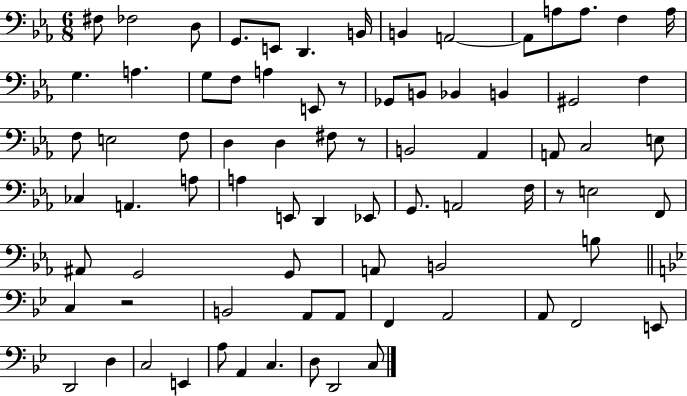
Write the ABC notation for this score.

X:1
T:
M:6/8
L:1/8
K:Eb clef=bass
^F, _F,4 D, | G,,3/2 =E,, D,,3 =B,,/2 | =B,,2 =A,,4- | =A,, =A, =A,3/2 F,2 =A,/2 |
G,3 =A,3 | G, F, =A,2 =E,, z | _G,, =B,, _B,,2 =B,,2 | ^G,,4 F,2 |
F, =E,4 F, | D,2 D,2 ^F, z | =B,,4 A,,2 | =A,, C,4 =E, |
_C,2 =A,,3 =A, | =A,2 =E,, D,,2 _E,, | G,,3/2 =A,,4 F,/2 | z =E,4 F,, |
^A,, G,,4 G,, | =A,, =B,,4 =B, ||
K:Gm clef=bass
C,2 z4 | =B,,4 A,, A,, | F,,2 A,,4 | A,, F,,4 =E,, |
D,,4 D,2 | C,4 =E,,2 | A, A,,2 C,3 | D, D,,4 C, |]